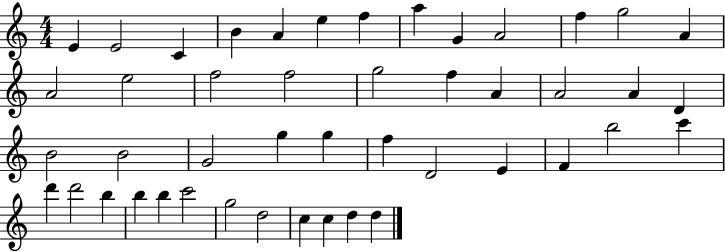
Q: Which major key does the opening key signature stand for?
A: C major